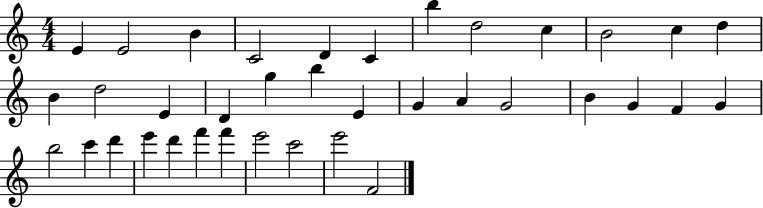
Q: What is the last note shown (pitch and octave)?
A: F4